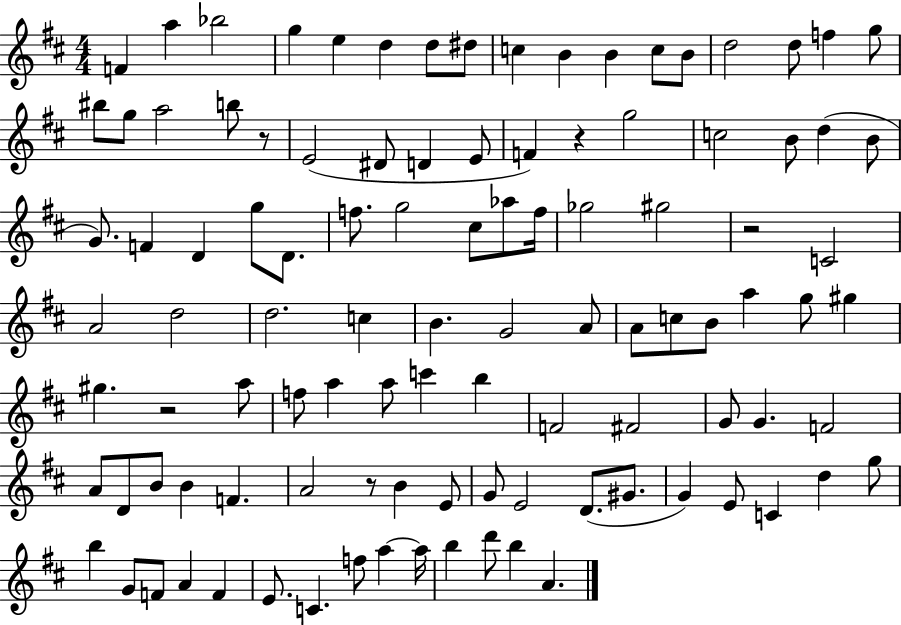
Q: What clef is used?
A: treble